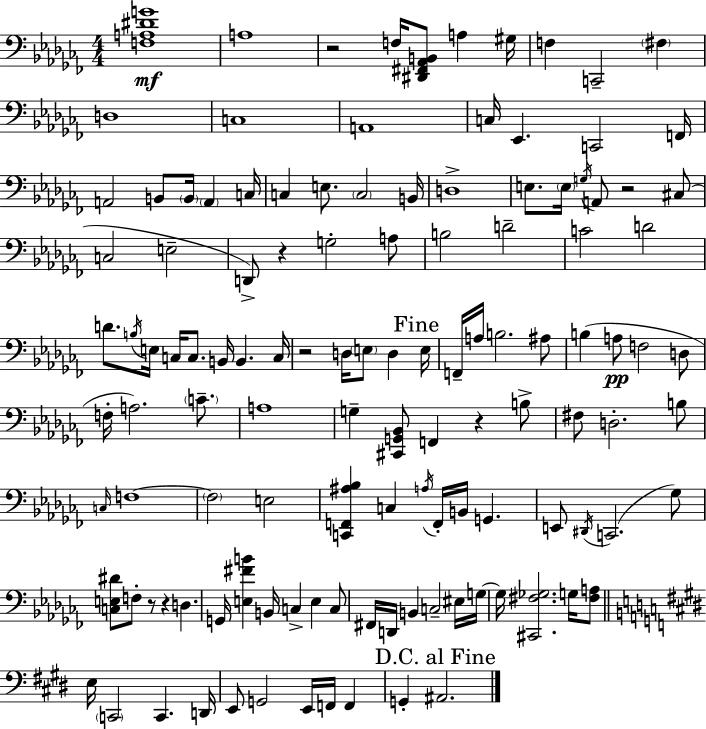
[F3,A3,D#4,G4]/w A3/w R/h F3/s [D#2,F#2,Ab2,B2]/e A3/q G#3/s F3/q C2/h F#3/q D3/w C3/w A2/w C3/s Eb2/q. C2/h F2/s A2/h B2/e B2/s A2/q C3/s C3/q E3/e. C3/h B2/s D3/w E3/e. E3/s {G3/s} A2/e R/h C#3/e C3/h E3/h D2/e R/q G3/h A3/e B3/h D4/h C4/h D4/h D4/e. {B3/s} E3/s C3/s C3/e. B2/s B2/q. C3/s R/h D3/s E3/e D3/q E3/s F2/s A3/s B3/h. A#3/e B3/q A3/e F3/h D3/e F3/s A3/h. C4/e. A3/w G3/q [C#2,G2,Bb2]/e F2/q R/q B3/e F#3/e D3/h. B3/e {C3/s} F3/w F3/h E3/h [C2,F2,A#3,Bb3]/q C3/q {A3/s} F2/s B2/s G2/q. E2/e {D#2/s} C2/h. Gb3/e [C3,E3,D#4]/e F3/e R/e R/q D3/q. G2/s [E3,F#4,B4]/q B2/s C3/q E3/q C3/e F#2/s D2/s B2/q C3/h E#3/s G3/s G3/s [C#2,F#3,Gb3]/h. G3/s [F#3,A3]/e E3/s C2/h C2/q. D2/s E2/e G2/h E2/s F2/s F2/q G2/q A#2/h.